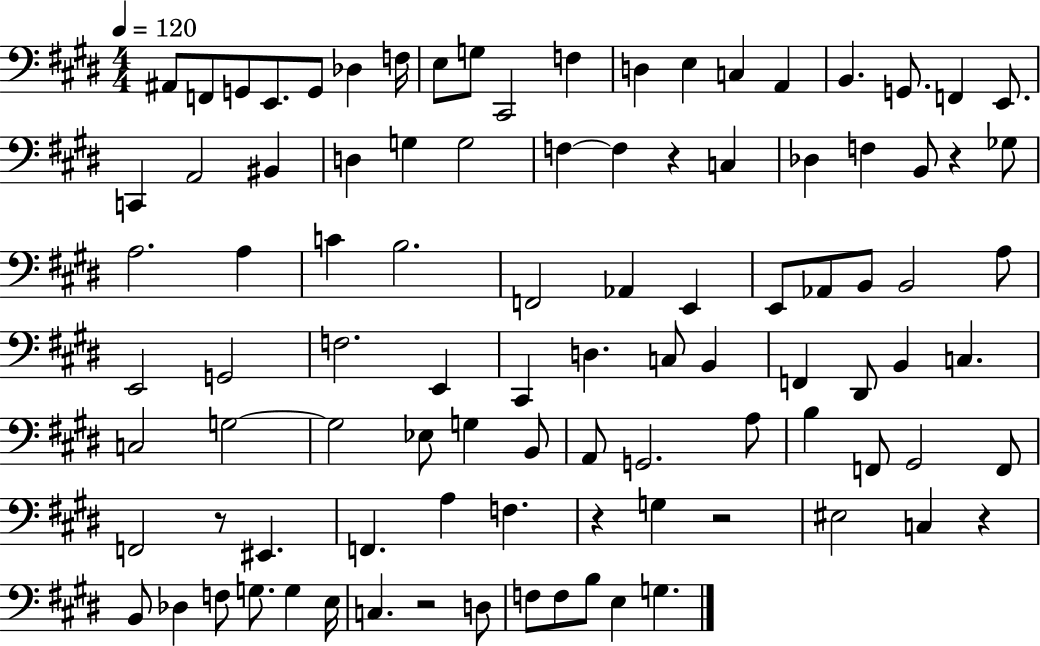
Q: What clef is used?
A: bass